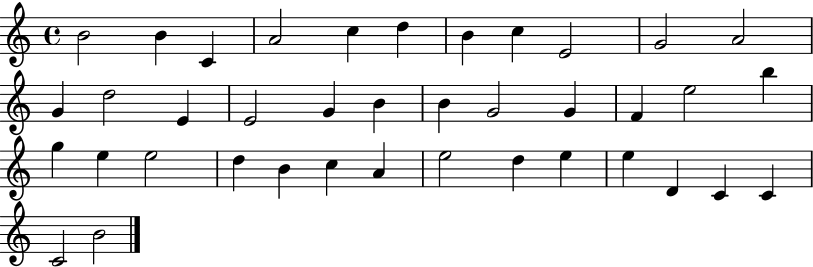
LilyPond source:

{
  \clef treble
  \time 4/4
  \defaultTimeSignature
  \key c \major
  b'2 b'4 c'4 | a'2 c''4 d''4 | b'4 c''4 e'2 | g'2 a'2 | \break g'4 d''2 e'4 | e'2 g'4 b'4 | b'4 g'2 g'4 | f'4 e''2 b''4 | \break g''4 e''4 e''2 | d''4 b'4 c''4 a'4 | e''2 d''4 e''4 | e''4 d'4 c'4 c'4 | \break c'2 b'2 | \bar "|."
}